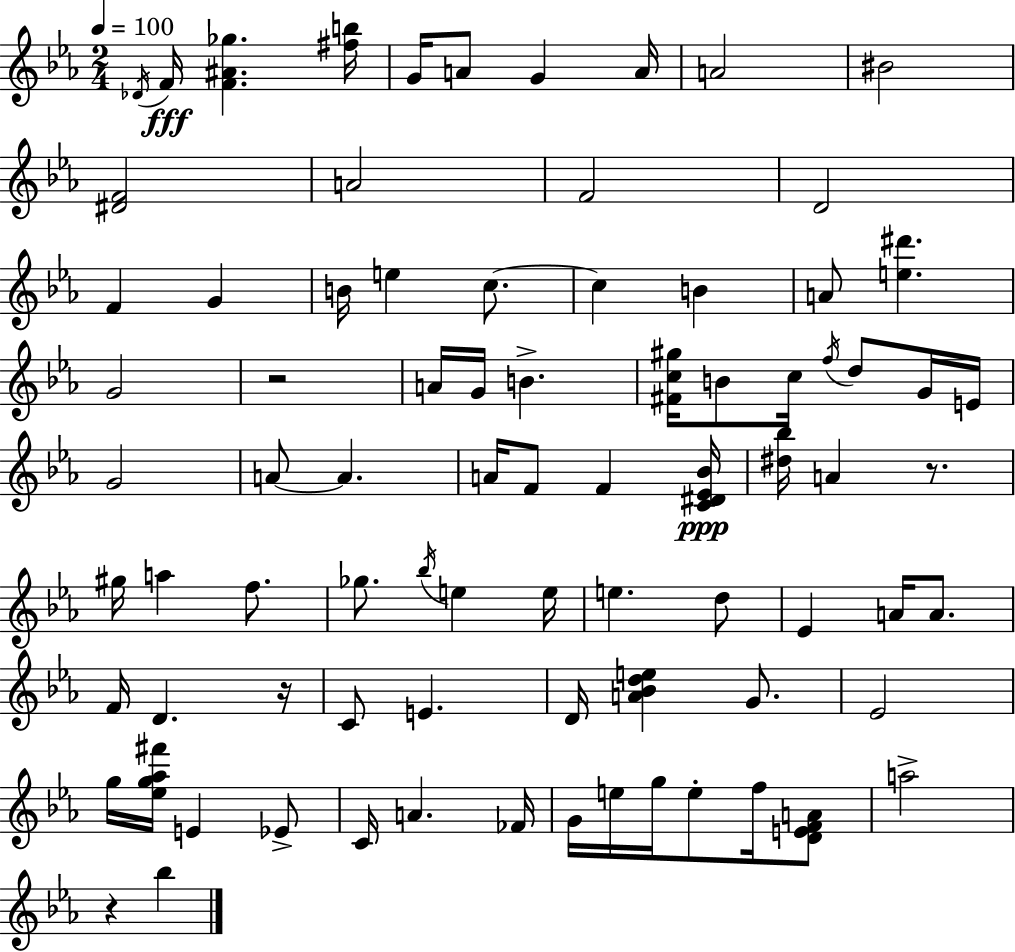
{
  \clef treble
  \numericTimeSignature
  \time 2/4
  \key c \minor
  \tempo 4 = 100
  \acciaccatura { des'16 }\fff f'16 <f' ais' ges''>4. <fis'' b''>16 | g'16 a'8 g'4 a'16 | a'2 | bis'2 | \break <dis' f'>2 | a'2 | f'2 | d'2 | \break f'4 g'4 | b'16 e''4 c''8.~ | c''4 b'4 | a'8 <e'' dis'''>4. | \break g'2 | r2 | a'16 g'16 b'4.-> | <fis' c'' gis''>16 b'8 c''16 \acciaccatura { f''16 } d''8 g'16 e'16 | \break g'2 | a'8~ a'4. | a'16 f'8 f'4 <c' dis' ees' bes'>16\ppp | <dis'' bes''>16 a'4 r8. | \break gis''16 a''4 f''8. | ges''8. \acciaccatura { bes''16 } e''4 e''16 | e''4. d''8 | ees'4 a'16 a'8. | \break f'16 d'4. r16 | c'8 e'4. | d'16 <a' bes' d'' e''>4 g'8. | ees'2 | \break g''16 <ees'' g'' aes'' fis'''>16 e'4 ees'8-> | c'16 a'4. fes'16 | g'16 e''16 g''16 e''8-. f''16 <d' e' f' a'>8 | a''2-> | \break r4 bes''4 | \bar "|."
}